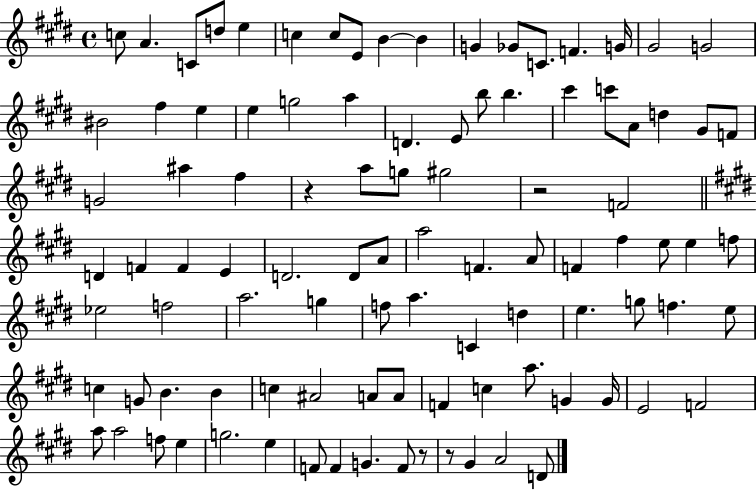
C5/e A4/q. C4/e D5/e E5/q C5/q C5/e E4/e B4/q B4/q G4/q Gb4/e C4/e. F4/q. G4/s G#4/h G4/h B#4/h F#5/q E5/q E5/q G5/h A5/q D4/q. E4/e B5/e B5/q. C#6/q C6/e A4/e D5/q G#4/e F4/e G4/h A#5/q F#5/q R/q A5/e G5/e G#5/h R/h F4/h D4/q F4/q F4/q E4/q D4/h. D4/e A4/e A5/h F4/q. A4/e F4/q F#5/q E5/e E5/q F5/e Eb5/h F5/h A5/h. G5/q F5/e A5/q. C4/q D5/q E5/q. G5/e F5/q. E5/e C5/q G4/e B4/q. B4/q C5/q A#4/h A4/e A4/e F4/q C5/q A5/e. G4/q G4/s E4/h F4/h A5/e A5/h F5/e E5/q G5/h. E5/q F4/e F4/q G4/q. F4/e R/e R/e G#4/q A4/h D4/e